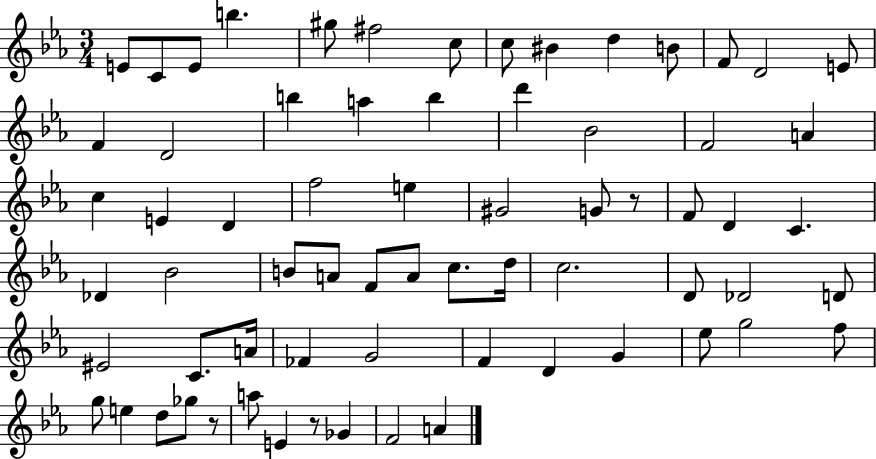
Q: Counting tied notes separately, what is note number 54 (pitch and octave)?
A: Eb5